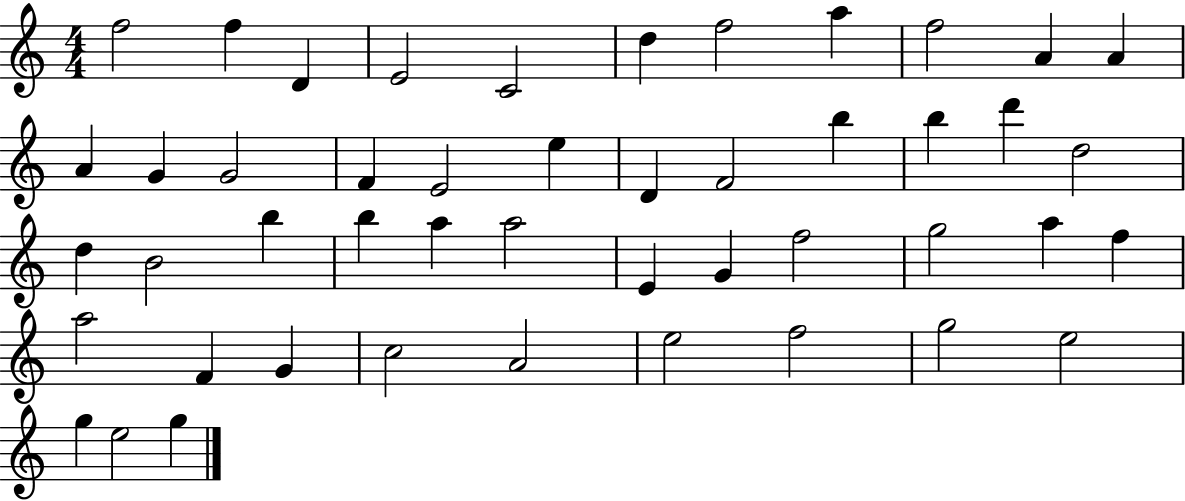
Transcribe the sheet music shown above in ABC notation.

X:1
T:
M:4/4
L:1/8
K:C
f4 f2 D2 | E4 C4 | d2 f4 a2 | f4 A2 A2 |
A2 G2 G4 | F2 E4 e2 | D2 F4 b2 | b2 d'2 d4 |
d2 B4 b2 | b2 a2 a4 | E2 G2 f4 | g4 a2 f2 |
a4 F2 G2 | c4 A4 | e4 f4 | g4 e4 |
g2 e4 g2 |]